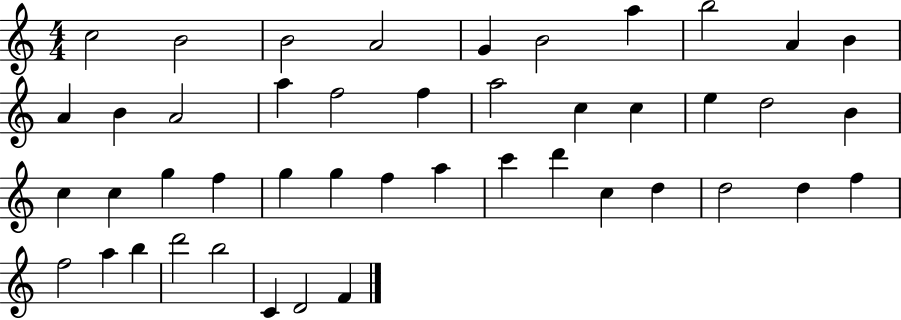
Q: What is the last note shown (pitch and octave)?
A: F4